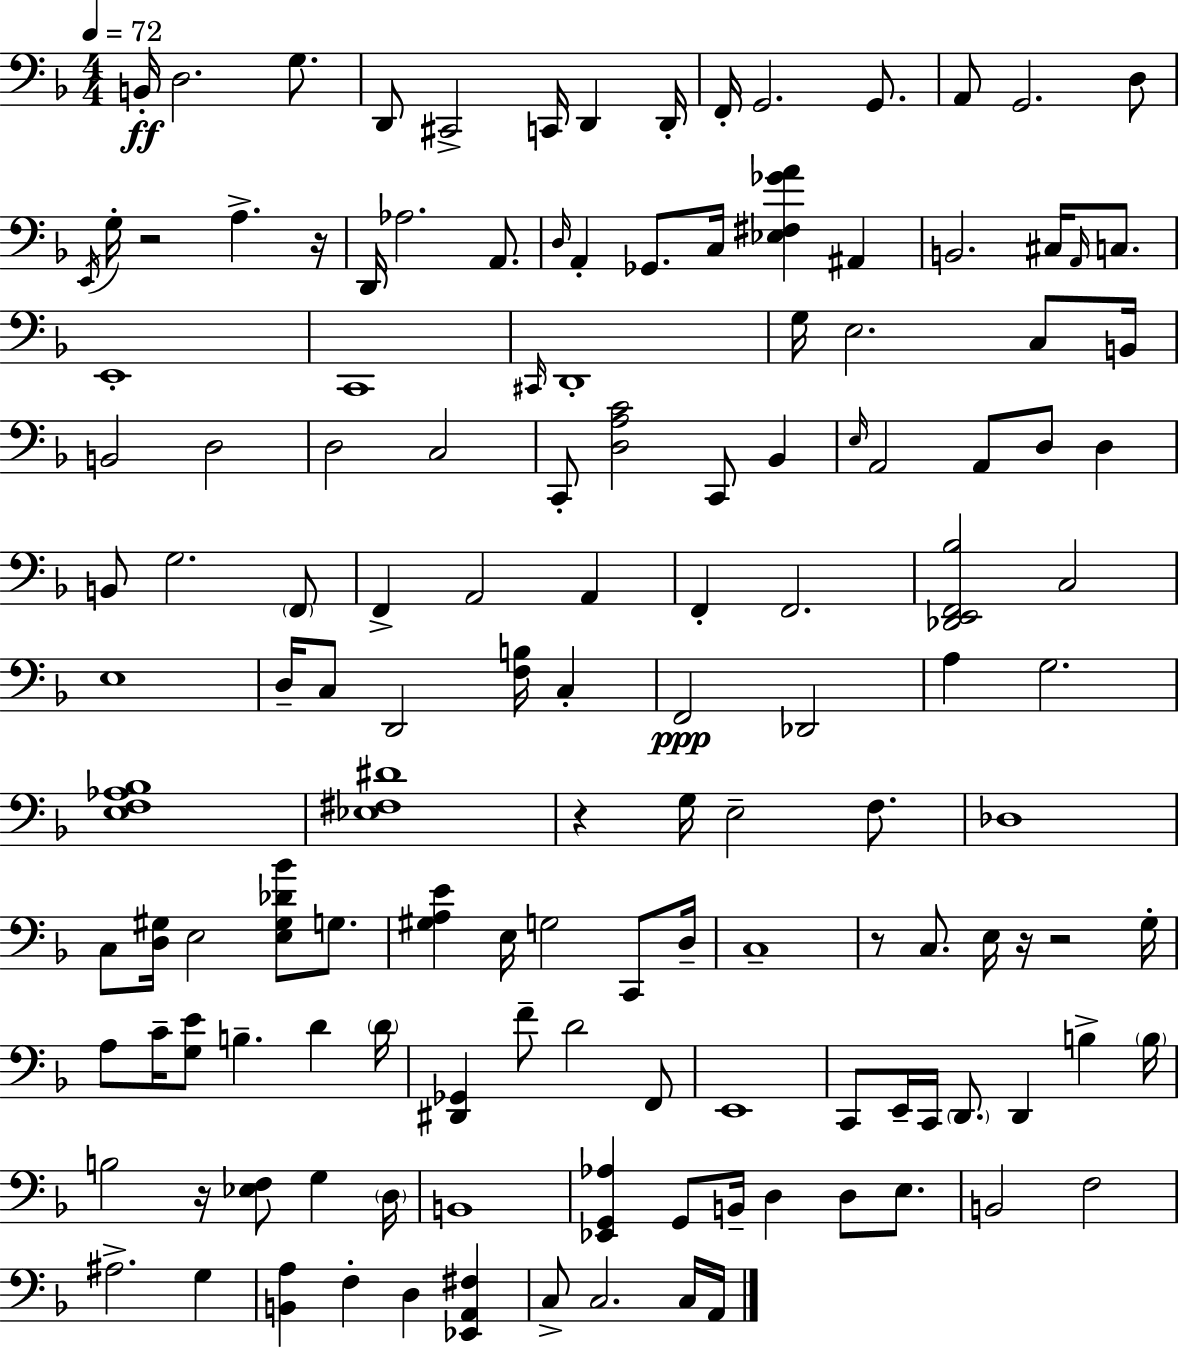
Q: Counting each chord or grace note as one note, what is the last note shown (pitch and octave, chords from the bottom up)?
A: A2